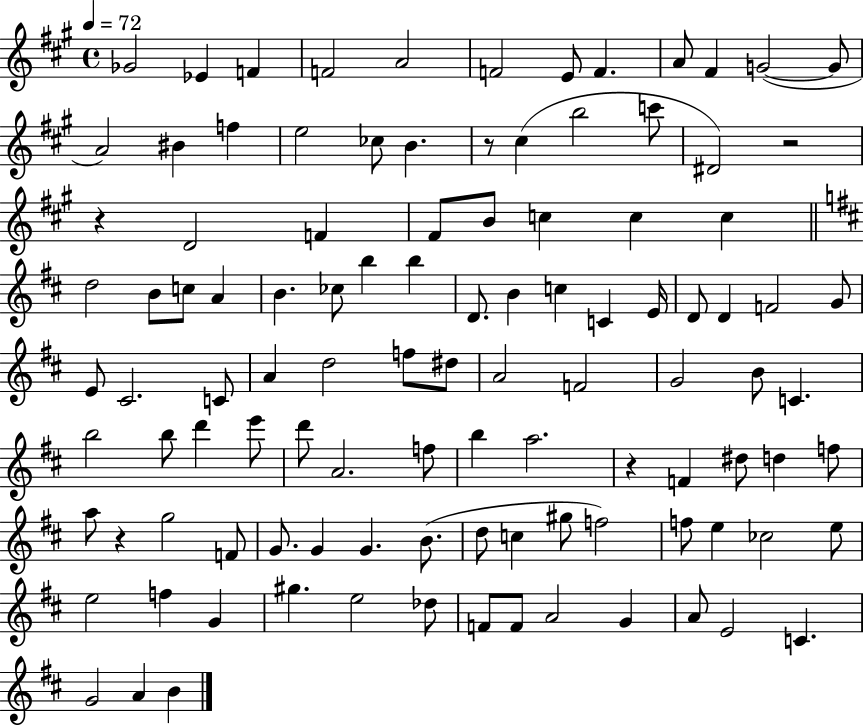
{
  \clef treble
  \time 4/4
  \defaultTimeSignature
  \key a \major
  \tempo 4 = 72
  ges'2 ees'4 f'4 | f'2 a'2 | f'2 e'8 f'4. | a'8 fis'4 g'2~( g'8 | \break a'2) bis'4 f''4 | e''2 ces''8 b'4. | r8 cis''4( b''2 c'''8 | dis'2) r2 | \break r4 d'2 f'4 | fis'8 b'8 c''4 c''4 c''4 | \bar "||" \break \key b \minor d''2 b'8 c''8 a'4 | b'4. ces''8 b''4 b''4 | d'8. b'4 c''4 c'4 e'16 | d'8 d'4 f'2 g'8 | \break e'8 cis'2. c'8 | a'4 d''2 f''8 dis''8 | a'2 f'2 | g'2 b'8 c'4. | \break b''2 b''8 d'''4 e'''8 | d'''8 a'2. f''8 | b''4 a''2. | r4 f'4 dis''8 d''4 f''8 | \break a''8 r4 g''2 f'8 | g'8. g'4 g'4. b'8.( | d''8 c''4 gis''8 f''2) | f''8 e''4 ces''2 e''8 | \break e''2 f''4 g'4 | gis''4. e''2 des''8 | f'8 f'8 a'2 g'4 | a'8 e'2 c'4. | \break g'2 a'4 b'4 | \bar "|."
}